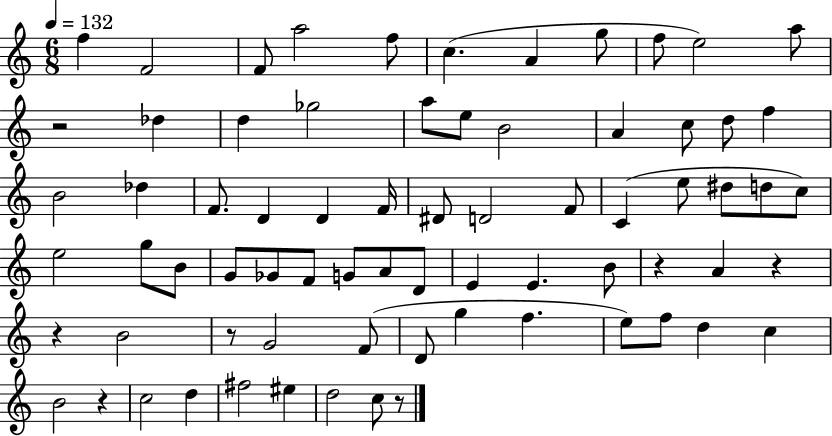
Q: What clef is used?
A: treble